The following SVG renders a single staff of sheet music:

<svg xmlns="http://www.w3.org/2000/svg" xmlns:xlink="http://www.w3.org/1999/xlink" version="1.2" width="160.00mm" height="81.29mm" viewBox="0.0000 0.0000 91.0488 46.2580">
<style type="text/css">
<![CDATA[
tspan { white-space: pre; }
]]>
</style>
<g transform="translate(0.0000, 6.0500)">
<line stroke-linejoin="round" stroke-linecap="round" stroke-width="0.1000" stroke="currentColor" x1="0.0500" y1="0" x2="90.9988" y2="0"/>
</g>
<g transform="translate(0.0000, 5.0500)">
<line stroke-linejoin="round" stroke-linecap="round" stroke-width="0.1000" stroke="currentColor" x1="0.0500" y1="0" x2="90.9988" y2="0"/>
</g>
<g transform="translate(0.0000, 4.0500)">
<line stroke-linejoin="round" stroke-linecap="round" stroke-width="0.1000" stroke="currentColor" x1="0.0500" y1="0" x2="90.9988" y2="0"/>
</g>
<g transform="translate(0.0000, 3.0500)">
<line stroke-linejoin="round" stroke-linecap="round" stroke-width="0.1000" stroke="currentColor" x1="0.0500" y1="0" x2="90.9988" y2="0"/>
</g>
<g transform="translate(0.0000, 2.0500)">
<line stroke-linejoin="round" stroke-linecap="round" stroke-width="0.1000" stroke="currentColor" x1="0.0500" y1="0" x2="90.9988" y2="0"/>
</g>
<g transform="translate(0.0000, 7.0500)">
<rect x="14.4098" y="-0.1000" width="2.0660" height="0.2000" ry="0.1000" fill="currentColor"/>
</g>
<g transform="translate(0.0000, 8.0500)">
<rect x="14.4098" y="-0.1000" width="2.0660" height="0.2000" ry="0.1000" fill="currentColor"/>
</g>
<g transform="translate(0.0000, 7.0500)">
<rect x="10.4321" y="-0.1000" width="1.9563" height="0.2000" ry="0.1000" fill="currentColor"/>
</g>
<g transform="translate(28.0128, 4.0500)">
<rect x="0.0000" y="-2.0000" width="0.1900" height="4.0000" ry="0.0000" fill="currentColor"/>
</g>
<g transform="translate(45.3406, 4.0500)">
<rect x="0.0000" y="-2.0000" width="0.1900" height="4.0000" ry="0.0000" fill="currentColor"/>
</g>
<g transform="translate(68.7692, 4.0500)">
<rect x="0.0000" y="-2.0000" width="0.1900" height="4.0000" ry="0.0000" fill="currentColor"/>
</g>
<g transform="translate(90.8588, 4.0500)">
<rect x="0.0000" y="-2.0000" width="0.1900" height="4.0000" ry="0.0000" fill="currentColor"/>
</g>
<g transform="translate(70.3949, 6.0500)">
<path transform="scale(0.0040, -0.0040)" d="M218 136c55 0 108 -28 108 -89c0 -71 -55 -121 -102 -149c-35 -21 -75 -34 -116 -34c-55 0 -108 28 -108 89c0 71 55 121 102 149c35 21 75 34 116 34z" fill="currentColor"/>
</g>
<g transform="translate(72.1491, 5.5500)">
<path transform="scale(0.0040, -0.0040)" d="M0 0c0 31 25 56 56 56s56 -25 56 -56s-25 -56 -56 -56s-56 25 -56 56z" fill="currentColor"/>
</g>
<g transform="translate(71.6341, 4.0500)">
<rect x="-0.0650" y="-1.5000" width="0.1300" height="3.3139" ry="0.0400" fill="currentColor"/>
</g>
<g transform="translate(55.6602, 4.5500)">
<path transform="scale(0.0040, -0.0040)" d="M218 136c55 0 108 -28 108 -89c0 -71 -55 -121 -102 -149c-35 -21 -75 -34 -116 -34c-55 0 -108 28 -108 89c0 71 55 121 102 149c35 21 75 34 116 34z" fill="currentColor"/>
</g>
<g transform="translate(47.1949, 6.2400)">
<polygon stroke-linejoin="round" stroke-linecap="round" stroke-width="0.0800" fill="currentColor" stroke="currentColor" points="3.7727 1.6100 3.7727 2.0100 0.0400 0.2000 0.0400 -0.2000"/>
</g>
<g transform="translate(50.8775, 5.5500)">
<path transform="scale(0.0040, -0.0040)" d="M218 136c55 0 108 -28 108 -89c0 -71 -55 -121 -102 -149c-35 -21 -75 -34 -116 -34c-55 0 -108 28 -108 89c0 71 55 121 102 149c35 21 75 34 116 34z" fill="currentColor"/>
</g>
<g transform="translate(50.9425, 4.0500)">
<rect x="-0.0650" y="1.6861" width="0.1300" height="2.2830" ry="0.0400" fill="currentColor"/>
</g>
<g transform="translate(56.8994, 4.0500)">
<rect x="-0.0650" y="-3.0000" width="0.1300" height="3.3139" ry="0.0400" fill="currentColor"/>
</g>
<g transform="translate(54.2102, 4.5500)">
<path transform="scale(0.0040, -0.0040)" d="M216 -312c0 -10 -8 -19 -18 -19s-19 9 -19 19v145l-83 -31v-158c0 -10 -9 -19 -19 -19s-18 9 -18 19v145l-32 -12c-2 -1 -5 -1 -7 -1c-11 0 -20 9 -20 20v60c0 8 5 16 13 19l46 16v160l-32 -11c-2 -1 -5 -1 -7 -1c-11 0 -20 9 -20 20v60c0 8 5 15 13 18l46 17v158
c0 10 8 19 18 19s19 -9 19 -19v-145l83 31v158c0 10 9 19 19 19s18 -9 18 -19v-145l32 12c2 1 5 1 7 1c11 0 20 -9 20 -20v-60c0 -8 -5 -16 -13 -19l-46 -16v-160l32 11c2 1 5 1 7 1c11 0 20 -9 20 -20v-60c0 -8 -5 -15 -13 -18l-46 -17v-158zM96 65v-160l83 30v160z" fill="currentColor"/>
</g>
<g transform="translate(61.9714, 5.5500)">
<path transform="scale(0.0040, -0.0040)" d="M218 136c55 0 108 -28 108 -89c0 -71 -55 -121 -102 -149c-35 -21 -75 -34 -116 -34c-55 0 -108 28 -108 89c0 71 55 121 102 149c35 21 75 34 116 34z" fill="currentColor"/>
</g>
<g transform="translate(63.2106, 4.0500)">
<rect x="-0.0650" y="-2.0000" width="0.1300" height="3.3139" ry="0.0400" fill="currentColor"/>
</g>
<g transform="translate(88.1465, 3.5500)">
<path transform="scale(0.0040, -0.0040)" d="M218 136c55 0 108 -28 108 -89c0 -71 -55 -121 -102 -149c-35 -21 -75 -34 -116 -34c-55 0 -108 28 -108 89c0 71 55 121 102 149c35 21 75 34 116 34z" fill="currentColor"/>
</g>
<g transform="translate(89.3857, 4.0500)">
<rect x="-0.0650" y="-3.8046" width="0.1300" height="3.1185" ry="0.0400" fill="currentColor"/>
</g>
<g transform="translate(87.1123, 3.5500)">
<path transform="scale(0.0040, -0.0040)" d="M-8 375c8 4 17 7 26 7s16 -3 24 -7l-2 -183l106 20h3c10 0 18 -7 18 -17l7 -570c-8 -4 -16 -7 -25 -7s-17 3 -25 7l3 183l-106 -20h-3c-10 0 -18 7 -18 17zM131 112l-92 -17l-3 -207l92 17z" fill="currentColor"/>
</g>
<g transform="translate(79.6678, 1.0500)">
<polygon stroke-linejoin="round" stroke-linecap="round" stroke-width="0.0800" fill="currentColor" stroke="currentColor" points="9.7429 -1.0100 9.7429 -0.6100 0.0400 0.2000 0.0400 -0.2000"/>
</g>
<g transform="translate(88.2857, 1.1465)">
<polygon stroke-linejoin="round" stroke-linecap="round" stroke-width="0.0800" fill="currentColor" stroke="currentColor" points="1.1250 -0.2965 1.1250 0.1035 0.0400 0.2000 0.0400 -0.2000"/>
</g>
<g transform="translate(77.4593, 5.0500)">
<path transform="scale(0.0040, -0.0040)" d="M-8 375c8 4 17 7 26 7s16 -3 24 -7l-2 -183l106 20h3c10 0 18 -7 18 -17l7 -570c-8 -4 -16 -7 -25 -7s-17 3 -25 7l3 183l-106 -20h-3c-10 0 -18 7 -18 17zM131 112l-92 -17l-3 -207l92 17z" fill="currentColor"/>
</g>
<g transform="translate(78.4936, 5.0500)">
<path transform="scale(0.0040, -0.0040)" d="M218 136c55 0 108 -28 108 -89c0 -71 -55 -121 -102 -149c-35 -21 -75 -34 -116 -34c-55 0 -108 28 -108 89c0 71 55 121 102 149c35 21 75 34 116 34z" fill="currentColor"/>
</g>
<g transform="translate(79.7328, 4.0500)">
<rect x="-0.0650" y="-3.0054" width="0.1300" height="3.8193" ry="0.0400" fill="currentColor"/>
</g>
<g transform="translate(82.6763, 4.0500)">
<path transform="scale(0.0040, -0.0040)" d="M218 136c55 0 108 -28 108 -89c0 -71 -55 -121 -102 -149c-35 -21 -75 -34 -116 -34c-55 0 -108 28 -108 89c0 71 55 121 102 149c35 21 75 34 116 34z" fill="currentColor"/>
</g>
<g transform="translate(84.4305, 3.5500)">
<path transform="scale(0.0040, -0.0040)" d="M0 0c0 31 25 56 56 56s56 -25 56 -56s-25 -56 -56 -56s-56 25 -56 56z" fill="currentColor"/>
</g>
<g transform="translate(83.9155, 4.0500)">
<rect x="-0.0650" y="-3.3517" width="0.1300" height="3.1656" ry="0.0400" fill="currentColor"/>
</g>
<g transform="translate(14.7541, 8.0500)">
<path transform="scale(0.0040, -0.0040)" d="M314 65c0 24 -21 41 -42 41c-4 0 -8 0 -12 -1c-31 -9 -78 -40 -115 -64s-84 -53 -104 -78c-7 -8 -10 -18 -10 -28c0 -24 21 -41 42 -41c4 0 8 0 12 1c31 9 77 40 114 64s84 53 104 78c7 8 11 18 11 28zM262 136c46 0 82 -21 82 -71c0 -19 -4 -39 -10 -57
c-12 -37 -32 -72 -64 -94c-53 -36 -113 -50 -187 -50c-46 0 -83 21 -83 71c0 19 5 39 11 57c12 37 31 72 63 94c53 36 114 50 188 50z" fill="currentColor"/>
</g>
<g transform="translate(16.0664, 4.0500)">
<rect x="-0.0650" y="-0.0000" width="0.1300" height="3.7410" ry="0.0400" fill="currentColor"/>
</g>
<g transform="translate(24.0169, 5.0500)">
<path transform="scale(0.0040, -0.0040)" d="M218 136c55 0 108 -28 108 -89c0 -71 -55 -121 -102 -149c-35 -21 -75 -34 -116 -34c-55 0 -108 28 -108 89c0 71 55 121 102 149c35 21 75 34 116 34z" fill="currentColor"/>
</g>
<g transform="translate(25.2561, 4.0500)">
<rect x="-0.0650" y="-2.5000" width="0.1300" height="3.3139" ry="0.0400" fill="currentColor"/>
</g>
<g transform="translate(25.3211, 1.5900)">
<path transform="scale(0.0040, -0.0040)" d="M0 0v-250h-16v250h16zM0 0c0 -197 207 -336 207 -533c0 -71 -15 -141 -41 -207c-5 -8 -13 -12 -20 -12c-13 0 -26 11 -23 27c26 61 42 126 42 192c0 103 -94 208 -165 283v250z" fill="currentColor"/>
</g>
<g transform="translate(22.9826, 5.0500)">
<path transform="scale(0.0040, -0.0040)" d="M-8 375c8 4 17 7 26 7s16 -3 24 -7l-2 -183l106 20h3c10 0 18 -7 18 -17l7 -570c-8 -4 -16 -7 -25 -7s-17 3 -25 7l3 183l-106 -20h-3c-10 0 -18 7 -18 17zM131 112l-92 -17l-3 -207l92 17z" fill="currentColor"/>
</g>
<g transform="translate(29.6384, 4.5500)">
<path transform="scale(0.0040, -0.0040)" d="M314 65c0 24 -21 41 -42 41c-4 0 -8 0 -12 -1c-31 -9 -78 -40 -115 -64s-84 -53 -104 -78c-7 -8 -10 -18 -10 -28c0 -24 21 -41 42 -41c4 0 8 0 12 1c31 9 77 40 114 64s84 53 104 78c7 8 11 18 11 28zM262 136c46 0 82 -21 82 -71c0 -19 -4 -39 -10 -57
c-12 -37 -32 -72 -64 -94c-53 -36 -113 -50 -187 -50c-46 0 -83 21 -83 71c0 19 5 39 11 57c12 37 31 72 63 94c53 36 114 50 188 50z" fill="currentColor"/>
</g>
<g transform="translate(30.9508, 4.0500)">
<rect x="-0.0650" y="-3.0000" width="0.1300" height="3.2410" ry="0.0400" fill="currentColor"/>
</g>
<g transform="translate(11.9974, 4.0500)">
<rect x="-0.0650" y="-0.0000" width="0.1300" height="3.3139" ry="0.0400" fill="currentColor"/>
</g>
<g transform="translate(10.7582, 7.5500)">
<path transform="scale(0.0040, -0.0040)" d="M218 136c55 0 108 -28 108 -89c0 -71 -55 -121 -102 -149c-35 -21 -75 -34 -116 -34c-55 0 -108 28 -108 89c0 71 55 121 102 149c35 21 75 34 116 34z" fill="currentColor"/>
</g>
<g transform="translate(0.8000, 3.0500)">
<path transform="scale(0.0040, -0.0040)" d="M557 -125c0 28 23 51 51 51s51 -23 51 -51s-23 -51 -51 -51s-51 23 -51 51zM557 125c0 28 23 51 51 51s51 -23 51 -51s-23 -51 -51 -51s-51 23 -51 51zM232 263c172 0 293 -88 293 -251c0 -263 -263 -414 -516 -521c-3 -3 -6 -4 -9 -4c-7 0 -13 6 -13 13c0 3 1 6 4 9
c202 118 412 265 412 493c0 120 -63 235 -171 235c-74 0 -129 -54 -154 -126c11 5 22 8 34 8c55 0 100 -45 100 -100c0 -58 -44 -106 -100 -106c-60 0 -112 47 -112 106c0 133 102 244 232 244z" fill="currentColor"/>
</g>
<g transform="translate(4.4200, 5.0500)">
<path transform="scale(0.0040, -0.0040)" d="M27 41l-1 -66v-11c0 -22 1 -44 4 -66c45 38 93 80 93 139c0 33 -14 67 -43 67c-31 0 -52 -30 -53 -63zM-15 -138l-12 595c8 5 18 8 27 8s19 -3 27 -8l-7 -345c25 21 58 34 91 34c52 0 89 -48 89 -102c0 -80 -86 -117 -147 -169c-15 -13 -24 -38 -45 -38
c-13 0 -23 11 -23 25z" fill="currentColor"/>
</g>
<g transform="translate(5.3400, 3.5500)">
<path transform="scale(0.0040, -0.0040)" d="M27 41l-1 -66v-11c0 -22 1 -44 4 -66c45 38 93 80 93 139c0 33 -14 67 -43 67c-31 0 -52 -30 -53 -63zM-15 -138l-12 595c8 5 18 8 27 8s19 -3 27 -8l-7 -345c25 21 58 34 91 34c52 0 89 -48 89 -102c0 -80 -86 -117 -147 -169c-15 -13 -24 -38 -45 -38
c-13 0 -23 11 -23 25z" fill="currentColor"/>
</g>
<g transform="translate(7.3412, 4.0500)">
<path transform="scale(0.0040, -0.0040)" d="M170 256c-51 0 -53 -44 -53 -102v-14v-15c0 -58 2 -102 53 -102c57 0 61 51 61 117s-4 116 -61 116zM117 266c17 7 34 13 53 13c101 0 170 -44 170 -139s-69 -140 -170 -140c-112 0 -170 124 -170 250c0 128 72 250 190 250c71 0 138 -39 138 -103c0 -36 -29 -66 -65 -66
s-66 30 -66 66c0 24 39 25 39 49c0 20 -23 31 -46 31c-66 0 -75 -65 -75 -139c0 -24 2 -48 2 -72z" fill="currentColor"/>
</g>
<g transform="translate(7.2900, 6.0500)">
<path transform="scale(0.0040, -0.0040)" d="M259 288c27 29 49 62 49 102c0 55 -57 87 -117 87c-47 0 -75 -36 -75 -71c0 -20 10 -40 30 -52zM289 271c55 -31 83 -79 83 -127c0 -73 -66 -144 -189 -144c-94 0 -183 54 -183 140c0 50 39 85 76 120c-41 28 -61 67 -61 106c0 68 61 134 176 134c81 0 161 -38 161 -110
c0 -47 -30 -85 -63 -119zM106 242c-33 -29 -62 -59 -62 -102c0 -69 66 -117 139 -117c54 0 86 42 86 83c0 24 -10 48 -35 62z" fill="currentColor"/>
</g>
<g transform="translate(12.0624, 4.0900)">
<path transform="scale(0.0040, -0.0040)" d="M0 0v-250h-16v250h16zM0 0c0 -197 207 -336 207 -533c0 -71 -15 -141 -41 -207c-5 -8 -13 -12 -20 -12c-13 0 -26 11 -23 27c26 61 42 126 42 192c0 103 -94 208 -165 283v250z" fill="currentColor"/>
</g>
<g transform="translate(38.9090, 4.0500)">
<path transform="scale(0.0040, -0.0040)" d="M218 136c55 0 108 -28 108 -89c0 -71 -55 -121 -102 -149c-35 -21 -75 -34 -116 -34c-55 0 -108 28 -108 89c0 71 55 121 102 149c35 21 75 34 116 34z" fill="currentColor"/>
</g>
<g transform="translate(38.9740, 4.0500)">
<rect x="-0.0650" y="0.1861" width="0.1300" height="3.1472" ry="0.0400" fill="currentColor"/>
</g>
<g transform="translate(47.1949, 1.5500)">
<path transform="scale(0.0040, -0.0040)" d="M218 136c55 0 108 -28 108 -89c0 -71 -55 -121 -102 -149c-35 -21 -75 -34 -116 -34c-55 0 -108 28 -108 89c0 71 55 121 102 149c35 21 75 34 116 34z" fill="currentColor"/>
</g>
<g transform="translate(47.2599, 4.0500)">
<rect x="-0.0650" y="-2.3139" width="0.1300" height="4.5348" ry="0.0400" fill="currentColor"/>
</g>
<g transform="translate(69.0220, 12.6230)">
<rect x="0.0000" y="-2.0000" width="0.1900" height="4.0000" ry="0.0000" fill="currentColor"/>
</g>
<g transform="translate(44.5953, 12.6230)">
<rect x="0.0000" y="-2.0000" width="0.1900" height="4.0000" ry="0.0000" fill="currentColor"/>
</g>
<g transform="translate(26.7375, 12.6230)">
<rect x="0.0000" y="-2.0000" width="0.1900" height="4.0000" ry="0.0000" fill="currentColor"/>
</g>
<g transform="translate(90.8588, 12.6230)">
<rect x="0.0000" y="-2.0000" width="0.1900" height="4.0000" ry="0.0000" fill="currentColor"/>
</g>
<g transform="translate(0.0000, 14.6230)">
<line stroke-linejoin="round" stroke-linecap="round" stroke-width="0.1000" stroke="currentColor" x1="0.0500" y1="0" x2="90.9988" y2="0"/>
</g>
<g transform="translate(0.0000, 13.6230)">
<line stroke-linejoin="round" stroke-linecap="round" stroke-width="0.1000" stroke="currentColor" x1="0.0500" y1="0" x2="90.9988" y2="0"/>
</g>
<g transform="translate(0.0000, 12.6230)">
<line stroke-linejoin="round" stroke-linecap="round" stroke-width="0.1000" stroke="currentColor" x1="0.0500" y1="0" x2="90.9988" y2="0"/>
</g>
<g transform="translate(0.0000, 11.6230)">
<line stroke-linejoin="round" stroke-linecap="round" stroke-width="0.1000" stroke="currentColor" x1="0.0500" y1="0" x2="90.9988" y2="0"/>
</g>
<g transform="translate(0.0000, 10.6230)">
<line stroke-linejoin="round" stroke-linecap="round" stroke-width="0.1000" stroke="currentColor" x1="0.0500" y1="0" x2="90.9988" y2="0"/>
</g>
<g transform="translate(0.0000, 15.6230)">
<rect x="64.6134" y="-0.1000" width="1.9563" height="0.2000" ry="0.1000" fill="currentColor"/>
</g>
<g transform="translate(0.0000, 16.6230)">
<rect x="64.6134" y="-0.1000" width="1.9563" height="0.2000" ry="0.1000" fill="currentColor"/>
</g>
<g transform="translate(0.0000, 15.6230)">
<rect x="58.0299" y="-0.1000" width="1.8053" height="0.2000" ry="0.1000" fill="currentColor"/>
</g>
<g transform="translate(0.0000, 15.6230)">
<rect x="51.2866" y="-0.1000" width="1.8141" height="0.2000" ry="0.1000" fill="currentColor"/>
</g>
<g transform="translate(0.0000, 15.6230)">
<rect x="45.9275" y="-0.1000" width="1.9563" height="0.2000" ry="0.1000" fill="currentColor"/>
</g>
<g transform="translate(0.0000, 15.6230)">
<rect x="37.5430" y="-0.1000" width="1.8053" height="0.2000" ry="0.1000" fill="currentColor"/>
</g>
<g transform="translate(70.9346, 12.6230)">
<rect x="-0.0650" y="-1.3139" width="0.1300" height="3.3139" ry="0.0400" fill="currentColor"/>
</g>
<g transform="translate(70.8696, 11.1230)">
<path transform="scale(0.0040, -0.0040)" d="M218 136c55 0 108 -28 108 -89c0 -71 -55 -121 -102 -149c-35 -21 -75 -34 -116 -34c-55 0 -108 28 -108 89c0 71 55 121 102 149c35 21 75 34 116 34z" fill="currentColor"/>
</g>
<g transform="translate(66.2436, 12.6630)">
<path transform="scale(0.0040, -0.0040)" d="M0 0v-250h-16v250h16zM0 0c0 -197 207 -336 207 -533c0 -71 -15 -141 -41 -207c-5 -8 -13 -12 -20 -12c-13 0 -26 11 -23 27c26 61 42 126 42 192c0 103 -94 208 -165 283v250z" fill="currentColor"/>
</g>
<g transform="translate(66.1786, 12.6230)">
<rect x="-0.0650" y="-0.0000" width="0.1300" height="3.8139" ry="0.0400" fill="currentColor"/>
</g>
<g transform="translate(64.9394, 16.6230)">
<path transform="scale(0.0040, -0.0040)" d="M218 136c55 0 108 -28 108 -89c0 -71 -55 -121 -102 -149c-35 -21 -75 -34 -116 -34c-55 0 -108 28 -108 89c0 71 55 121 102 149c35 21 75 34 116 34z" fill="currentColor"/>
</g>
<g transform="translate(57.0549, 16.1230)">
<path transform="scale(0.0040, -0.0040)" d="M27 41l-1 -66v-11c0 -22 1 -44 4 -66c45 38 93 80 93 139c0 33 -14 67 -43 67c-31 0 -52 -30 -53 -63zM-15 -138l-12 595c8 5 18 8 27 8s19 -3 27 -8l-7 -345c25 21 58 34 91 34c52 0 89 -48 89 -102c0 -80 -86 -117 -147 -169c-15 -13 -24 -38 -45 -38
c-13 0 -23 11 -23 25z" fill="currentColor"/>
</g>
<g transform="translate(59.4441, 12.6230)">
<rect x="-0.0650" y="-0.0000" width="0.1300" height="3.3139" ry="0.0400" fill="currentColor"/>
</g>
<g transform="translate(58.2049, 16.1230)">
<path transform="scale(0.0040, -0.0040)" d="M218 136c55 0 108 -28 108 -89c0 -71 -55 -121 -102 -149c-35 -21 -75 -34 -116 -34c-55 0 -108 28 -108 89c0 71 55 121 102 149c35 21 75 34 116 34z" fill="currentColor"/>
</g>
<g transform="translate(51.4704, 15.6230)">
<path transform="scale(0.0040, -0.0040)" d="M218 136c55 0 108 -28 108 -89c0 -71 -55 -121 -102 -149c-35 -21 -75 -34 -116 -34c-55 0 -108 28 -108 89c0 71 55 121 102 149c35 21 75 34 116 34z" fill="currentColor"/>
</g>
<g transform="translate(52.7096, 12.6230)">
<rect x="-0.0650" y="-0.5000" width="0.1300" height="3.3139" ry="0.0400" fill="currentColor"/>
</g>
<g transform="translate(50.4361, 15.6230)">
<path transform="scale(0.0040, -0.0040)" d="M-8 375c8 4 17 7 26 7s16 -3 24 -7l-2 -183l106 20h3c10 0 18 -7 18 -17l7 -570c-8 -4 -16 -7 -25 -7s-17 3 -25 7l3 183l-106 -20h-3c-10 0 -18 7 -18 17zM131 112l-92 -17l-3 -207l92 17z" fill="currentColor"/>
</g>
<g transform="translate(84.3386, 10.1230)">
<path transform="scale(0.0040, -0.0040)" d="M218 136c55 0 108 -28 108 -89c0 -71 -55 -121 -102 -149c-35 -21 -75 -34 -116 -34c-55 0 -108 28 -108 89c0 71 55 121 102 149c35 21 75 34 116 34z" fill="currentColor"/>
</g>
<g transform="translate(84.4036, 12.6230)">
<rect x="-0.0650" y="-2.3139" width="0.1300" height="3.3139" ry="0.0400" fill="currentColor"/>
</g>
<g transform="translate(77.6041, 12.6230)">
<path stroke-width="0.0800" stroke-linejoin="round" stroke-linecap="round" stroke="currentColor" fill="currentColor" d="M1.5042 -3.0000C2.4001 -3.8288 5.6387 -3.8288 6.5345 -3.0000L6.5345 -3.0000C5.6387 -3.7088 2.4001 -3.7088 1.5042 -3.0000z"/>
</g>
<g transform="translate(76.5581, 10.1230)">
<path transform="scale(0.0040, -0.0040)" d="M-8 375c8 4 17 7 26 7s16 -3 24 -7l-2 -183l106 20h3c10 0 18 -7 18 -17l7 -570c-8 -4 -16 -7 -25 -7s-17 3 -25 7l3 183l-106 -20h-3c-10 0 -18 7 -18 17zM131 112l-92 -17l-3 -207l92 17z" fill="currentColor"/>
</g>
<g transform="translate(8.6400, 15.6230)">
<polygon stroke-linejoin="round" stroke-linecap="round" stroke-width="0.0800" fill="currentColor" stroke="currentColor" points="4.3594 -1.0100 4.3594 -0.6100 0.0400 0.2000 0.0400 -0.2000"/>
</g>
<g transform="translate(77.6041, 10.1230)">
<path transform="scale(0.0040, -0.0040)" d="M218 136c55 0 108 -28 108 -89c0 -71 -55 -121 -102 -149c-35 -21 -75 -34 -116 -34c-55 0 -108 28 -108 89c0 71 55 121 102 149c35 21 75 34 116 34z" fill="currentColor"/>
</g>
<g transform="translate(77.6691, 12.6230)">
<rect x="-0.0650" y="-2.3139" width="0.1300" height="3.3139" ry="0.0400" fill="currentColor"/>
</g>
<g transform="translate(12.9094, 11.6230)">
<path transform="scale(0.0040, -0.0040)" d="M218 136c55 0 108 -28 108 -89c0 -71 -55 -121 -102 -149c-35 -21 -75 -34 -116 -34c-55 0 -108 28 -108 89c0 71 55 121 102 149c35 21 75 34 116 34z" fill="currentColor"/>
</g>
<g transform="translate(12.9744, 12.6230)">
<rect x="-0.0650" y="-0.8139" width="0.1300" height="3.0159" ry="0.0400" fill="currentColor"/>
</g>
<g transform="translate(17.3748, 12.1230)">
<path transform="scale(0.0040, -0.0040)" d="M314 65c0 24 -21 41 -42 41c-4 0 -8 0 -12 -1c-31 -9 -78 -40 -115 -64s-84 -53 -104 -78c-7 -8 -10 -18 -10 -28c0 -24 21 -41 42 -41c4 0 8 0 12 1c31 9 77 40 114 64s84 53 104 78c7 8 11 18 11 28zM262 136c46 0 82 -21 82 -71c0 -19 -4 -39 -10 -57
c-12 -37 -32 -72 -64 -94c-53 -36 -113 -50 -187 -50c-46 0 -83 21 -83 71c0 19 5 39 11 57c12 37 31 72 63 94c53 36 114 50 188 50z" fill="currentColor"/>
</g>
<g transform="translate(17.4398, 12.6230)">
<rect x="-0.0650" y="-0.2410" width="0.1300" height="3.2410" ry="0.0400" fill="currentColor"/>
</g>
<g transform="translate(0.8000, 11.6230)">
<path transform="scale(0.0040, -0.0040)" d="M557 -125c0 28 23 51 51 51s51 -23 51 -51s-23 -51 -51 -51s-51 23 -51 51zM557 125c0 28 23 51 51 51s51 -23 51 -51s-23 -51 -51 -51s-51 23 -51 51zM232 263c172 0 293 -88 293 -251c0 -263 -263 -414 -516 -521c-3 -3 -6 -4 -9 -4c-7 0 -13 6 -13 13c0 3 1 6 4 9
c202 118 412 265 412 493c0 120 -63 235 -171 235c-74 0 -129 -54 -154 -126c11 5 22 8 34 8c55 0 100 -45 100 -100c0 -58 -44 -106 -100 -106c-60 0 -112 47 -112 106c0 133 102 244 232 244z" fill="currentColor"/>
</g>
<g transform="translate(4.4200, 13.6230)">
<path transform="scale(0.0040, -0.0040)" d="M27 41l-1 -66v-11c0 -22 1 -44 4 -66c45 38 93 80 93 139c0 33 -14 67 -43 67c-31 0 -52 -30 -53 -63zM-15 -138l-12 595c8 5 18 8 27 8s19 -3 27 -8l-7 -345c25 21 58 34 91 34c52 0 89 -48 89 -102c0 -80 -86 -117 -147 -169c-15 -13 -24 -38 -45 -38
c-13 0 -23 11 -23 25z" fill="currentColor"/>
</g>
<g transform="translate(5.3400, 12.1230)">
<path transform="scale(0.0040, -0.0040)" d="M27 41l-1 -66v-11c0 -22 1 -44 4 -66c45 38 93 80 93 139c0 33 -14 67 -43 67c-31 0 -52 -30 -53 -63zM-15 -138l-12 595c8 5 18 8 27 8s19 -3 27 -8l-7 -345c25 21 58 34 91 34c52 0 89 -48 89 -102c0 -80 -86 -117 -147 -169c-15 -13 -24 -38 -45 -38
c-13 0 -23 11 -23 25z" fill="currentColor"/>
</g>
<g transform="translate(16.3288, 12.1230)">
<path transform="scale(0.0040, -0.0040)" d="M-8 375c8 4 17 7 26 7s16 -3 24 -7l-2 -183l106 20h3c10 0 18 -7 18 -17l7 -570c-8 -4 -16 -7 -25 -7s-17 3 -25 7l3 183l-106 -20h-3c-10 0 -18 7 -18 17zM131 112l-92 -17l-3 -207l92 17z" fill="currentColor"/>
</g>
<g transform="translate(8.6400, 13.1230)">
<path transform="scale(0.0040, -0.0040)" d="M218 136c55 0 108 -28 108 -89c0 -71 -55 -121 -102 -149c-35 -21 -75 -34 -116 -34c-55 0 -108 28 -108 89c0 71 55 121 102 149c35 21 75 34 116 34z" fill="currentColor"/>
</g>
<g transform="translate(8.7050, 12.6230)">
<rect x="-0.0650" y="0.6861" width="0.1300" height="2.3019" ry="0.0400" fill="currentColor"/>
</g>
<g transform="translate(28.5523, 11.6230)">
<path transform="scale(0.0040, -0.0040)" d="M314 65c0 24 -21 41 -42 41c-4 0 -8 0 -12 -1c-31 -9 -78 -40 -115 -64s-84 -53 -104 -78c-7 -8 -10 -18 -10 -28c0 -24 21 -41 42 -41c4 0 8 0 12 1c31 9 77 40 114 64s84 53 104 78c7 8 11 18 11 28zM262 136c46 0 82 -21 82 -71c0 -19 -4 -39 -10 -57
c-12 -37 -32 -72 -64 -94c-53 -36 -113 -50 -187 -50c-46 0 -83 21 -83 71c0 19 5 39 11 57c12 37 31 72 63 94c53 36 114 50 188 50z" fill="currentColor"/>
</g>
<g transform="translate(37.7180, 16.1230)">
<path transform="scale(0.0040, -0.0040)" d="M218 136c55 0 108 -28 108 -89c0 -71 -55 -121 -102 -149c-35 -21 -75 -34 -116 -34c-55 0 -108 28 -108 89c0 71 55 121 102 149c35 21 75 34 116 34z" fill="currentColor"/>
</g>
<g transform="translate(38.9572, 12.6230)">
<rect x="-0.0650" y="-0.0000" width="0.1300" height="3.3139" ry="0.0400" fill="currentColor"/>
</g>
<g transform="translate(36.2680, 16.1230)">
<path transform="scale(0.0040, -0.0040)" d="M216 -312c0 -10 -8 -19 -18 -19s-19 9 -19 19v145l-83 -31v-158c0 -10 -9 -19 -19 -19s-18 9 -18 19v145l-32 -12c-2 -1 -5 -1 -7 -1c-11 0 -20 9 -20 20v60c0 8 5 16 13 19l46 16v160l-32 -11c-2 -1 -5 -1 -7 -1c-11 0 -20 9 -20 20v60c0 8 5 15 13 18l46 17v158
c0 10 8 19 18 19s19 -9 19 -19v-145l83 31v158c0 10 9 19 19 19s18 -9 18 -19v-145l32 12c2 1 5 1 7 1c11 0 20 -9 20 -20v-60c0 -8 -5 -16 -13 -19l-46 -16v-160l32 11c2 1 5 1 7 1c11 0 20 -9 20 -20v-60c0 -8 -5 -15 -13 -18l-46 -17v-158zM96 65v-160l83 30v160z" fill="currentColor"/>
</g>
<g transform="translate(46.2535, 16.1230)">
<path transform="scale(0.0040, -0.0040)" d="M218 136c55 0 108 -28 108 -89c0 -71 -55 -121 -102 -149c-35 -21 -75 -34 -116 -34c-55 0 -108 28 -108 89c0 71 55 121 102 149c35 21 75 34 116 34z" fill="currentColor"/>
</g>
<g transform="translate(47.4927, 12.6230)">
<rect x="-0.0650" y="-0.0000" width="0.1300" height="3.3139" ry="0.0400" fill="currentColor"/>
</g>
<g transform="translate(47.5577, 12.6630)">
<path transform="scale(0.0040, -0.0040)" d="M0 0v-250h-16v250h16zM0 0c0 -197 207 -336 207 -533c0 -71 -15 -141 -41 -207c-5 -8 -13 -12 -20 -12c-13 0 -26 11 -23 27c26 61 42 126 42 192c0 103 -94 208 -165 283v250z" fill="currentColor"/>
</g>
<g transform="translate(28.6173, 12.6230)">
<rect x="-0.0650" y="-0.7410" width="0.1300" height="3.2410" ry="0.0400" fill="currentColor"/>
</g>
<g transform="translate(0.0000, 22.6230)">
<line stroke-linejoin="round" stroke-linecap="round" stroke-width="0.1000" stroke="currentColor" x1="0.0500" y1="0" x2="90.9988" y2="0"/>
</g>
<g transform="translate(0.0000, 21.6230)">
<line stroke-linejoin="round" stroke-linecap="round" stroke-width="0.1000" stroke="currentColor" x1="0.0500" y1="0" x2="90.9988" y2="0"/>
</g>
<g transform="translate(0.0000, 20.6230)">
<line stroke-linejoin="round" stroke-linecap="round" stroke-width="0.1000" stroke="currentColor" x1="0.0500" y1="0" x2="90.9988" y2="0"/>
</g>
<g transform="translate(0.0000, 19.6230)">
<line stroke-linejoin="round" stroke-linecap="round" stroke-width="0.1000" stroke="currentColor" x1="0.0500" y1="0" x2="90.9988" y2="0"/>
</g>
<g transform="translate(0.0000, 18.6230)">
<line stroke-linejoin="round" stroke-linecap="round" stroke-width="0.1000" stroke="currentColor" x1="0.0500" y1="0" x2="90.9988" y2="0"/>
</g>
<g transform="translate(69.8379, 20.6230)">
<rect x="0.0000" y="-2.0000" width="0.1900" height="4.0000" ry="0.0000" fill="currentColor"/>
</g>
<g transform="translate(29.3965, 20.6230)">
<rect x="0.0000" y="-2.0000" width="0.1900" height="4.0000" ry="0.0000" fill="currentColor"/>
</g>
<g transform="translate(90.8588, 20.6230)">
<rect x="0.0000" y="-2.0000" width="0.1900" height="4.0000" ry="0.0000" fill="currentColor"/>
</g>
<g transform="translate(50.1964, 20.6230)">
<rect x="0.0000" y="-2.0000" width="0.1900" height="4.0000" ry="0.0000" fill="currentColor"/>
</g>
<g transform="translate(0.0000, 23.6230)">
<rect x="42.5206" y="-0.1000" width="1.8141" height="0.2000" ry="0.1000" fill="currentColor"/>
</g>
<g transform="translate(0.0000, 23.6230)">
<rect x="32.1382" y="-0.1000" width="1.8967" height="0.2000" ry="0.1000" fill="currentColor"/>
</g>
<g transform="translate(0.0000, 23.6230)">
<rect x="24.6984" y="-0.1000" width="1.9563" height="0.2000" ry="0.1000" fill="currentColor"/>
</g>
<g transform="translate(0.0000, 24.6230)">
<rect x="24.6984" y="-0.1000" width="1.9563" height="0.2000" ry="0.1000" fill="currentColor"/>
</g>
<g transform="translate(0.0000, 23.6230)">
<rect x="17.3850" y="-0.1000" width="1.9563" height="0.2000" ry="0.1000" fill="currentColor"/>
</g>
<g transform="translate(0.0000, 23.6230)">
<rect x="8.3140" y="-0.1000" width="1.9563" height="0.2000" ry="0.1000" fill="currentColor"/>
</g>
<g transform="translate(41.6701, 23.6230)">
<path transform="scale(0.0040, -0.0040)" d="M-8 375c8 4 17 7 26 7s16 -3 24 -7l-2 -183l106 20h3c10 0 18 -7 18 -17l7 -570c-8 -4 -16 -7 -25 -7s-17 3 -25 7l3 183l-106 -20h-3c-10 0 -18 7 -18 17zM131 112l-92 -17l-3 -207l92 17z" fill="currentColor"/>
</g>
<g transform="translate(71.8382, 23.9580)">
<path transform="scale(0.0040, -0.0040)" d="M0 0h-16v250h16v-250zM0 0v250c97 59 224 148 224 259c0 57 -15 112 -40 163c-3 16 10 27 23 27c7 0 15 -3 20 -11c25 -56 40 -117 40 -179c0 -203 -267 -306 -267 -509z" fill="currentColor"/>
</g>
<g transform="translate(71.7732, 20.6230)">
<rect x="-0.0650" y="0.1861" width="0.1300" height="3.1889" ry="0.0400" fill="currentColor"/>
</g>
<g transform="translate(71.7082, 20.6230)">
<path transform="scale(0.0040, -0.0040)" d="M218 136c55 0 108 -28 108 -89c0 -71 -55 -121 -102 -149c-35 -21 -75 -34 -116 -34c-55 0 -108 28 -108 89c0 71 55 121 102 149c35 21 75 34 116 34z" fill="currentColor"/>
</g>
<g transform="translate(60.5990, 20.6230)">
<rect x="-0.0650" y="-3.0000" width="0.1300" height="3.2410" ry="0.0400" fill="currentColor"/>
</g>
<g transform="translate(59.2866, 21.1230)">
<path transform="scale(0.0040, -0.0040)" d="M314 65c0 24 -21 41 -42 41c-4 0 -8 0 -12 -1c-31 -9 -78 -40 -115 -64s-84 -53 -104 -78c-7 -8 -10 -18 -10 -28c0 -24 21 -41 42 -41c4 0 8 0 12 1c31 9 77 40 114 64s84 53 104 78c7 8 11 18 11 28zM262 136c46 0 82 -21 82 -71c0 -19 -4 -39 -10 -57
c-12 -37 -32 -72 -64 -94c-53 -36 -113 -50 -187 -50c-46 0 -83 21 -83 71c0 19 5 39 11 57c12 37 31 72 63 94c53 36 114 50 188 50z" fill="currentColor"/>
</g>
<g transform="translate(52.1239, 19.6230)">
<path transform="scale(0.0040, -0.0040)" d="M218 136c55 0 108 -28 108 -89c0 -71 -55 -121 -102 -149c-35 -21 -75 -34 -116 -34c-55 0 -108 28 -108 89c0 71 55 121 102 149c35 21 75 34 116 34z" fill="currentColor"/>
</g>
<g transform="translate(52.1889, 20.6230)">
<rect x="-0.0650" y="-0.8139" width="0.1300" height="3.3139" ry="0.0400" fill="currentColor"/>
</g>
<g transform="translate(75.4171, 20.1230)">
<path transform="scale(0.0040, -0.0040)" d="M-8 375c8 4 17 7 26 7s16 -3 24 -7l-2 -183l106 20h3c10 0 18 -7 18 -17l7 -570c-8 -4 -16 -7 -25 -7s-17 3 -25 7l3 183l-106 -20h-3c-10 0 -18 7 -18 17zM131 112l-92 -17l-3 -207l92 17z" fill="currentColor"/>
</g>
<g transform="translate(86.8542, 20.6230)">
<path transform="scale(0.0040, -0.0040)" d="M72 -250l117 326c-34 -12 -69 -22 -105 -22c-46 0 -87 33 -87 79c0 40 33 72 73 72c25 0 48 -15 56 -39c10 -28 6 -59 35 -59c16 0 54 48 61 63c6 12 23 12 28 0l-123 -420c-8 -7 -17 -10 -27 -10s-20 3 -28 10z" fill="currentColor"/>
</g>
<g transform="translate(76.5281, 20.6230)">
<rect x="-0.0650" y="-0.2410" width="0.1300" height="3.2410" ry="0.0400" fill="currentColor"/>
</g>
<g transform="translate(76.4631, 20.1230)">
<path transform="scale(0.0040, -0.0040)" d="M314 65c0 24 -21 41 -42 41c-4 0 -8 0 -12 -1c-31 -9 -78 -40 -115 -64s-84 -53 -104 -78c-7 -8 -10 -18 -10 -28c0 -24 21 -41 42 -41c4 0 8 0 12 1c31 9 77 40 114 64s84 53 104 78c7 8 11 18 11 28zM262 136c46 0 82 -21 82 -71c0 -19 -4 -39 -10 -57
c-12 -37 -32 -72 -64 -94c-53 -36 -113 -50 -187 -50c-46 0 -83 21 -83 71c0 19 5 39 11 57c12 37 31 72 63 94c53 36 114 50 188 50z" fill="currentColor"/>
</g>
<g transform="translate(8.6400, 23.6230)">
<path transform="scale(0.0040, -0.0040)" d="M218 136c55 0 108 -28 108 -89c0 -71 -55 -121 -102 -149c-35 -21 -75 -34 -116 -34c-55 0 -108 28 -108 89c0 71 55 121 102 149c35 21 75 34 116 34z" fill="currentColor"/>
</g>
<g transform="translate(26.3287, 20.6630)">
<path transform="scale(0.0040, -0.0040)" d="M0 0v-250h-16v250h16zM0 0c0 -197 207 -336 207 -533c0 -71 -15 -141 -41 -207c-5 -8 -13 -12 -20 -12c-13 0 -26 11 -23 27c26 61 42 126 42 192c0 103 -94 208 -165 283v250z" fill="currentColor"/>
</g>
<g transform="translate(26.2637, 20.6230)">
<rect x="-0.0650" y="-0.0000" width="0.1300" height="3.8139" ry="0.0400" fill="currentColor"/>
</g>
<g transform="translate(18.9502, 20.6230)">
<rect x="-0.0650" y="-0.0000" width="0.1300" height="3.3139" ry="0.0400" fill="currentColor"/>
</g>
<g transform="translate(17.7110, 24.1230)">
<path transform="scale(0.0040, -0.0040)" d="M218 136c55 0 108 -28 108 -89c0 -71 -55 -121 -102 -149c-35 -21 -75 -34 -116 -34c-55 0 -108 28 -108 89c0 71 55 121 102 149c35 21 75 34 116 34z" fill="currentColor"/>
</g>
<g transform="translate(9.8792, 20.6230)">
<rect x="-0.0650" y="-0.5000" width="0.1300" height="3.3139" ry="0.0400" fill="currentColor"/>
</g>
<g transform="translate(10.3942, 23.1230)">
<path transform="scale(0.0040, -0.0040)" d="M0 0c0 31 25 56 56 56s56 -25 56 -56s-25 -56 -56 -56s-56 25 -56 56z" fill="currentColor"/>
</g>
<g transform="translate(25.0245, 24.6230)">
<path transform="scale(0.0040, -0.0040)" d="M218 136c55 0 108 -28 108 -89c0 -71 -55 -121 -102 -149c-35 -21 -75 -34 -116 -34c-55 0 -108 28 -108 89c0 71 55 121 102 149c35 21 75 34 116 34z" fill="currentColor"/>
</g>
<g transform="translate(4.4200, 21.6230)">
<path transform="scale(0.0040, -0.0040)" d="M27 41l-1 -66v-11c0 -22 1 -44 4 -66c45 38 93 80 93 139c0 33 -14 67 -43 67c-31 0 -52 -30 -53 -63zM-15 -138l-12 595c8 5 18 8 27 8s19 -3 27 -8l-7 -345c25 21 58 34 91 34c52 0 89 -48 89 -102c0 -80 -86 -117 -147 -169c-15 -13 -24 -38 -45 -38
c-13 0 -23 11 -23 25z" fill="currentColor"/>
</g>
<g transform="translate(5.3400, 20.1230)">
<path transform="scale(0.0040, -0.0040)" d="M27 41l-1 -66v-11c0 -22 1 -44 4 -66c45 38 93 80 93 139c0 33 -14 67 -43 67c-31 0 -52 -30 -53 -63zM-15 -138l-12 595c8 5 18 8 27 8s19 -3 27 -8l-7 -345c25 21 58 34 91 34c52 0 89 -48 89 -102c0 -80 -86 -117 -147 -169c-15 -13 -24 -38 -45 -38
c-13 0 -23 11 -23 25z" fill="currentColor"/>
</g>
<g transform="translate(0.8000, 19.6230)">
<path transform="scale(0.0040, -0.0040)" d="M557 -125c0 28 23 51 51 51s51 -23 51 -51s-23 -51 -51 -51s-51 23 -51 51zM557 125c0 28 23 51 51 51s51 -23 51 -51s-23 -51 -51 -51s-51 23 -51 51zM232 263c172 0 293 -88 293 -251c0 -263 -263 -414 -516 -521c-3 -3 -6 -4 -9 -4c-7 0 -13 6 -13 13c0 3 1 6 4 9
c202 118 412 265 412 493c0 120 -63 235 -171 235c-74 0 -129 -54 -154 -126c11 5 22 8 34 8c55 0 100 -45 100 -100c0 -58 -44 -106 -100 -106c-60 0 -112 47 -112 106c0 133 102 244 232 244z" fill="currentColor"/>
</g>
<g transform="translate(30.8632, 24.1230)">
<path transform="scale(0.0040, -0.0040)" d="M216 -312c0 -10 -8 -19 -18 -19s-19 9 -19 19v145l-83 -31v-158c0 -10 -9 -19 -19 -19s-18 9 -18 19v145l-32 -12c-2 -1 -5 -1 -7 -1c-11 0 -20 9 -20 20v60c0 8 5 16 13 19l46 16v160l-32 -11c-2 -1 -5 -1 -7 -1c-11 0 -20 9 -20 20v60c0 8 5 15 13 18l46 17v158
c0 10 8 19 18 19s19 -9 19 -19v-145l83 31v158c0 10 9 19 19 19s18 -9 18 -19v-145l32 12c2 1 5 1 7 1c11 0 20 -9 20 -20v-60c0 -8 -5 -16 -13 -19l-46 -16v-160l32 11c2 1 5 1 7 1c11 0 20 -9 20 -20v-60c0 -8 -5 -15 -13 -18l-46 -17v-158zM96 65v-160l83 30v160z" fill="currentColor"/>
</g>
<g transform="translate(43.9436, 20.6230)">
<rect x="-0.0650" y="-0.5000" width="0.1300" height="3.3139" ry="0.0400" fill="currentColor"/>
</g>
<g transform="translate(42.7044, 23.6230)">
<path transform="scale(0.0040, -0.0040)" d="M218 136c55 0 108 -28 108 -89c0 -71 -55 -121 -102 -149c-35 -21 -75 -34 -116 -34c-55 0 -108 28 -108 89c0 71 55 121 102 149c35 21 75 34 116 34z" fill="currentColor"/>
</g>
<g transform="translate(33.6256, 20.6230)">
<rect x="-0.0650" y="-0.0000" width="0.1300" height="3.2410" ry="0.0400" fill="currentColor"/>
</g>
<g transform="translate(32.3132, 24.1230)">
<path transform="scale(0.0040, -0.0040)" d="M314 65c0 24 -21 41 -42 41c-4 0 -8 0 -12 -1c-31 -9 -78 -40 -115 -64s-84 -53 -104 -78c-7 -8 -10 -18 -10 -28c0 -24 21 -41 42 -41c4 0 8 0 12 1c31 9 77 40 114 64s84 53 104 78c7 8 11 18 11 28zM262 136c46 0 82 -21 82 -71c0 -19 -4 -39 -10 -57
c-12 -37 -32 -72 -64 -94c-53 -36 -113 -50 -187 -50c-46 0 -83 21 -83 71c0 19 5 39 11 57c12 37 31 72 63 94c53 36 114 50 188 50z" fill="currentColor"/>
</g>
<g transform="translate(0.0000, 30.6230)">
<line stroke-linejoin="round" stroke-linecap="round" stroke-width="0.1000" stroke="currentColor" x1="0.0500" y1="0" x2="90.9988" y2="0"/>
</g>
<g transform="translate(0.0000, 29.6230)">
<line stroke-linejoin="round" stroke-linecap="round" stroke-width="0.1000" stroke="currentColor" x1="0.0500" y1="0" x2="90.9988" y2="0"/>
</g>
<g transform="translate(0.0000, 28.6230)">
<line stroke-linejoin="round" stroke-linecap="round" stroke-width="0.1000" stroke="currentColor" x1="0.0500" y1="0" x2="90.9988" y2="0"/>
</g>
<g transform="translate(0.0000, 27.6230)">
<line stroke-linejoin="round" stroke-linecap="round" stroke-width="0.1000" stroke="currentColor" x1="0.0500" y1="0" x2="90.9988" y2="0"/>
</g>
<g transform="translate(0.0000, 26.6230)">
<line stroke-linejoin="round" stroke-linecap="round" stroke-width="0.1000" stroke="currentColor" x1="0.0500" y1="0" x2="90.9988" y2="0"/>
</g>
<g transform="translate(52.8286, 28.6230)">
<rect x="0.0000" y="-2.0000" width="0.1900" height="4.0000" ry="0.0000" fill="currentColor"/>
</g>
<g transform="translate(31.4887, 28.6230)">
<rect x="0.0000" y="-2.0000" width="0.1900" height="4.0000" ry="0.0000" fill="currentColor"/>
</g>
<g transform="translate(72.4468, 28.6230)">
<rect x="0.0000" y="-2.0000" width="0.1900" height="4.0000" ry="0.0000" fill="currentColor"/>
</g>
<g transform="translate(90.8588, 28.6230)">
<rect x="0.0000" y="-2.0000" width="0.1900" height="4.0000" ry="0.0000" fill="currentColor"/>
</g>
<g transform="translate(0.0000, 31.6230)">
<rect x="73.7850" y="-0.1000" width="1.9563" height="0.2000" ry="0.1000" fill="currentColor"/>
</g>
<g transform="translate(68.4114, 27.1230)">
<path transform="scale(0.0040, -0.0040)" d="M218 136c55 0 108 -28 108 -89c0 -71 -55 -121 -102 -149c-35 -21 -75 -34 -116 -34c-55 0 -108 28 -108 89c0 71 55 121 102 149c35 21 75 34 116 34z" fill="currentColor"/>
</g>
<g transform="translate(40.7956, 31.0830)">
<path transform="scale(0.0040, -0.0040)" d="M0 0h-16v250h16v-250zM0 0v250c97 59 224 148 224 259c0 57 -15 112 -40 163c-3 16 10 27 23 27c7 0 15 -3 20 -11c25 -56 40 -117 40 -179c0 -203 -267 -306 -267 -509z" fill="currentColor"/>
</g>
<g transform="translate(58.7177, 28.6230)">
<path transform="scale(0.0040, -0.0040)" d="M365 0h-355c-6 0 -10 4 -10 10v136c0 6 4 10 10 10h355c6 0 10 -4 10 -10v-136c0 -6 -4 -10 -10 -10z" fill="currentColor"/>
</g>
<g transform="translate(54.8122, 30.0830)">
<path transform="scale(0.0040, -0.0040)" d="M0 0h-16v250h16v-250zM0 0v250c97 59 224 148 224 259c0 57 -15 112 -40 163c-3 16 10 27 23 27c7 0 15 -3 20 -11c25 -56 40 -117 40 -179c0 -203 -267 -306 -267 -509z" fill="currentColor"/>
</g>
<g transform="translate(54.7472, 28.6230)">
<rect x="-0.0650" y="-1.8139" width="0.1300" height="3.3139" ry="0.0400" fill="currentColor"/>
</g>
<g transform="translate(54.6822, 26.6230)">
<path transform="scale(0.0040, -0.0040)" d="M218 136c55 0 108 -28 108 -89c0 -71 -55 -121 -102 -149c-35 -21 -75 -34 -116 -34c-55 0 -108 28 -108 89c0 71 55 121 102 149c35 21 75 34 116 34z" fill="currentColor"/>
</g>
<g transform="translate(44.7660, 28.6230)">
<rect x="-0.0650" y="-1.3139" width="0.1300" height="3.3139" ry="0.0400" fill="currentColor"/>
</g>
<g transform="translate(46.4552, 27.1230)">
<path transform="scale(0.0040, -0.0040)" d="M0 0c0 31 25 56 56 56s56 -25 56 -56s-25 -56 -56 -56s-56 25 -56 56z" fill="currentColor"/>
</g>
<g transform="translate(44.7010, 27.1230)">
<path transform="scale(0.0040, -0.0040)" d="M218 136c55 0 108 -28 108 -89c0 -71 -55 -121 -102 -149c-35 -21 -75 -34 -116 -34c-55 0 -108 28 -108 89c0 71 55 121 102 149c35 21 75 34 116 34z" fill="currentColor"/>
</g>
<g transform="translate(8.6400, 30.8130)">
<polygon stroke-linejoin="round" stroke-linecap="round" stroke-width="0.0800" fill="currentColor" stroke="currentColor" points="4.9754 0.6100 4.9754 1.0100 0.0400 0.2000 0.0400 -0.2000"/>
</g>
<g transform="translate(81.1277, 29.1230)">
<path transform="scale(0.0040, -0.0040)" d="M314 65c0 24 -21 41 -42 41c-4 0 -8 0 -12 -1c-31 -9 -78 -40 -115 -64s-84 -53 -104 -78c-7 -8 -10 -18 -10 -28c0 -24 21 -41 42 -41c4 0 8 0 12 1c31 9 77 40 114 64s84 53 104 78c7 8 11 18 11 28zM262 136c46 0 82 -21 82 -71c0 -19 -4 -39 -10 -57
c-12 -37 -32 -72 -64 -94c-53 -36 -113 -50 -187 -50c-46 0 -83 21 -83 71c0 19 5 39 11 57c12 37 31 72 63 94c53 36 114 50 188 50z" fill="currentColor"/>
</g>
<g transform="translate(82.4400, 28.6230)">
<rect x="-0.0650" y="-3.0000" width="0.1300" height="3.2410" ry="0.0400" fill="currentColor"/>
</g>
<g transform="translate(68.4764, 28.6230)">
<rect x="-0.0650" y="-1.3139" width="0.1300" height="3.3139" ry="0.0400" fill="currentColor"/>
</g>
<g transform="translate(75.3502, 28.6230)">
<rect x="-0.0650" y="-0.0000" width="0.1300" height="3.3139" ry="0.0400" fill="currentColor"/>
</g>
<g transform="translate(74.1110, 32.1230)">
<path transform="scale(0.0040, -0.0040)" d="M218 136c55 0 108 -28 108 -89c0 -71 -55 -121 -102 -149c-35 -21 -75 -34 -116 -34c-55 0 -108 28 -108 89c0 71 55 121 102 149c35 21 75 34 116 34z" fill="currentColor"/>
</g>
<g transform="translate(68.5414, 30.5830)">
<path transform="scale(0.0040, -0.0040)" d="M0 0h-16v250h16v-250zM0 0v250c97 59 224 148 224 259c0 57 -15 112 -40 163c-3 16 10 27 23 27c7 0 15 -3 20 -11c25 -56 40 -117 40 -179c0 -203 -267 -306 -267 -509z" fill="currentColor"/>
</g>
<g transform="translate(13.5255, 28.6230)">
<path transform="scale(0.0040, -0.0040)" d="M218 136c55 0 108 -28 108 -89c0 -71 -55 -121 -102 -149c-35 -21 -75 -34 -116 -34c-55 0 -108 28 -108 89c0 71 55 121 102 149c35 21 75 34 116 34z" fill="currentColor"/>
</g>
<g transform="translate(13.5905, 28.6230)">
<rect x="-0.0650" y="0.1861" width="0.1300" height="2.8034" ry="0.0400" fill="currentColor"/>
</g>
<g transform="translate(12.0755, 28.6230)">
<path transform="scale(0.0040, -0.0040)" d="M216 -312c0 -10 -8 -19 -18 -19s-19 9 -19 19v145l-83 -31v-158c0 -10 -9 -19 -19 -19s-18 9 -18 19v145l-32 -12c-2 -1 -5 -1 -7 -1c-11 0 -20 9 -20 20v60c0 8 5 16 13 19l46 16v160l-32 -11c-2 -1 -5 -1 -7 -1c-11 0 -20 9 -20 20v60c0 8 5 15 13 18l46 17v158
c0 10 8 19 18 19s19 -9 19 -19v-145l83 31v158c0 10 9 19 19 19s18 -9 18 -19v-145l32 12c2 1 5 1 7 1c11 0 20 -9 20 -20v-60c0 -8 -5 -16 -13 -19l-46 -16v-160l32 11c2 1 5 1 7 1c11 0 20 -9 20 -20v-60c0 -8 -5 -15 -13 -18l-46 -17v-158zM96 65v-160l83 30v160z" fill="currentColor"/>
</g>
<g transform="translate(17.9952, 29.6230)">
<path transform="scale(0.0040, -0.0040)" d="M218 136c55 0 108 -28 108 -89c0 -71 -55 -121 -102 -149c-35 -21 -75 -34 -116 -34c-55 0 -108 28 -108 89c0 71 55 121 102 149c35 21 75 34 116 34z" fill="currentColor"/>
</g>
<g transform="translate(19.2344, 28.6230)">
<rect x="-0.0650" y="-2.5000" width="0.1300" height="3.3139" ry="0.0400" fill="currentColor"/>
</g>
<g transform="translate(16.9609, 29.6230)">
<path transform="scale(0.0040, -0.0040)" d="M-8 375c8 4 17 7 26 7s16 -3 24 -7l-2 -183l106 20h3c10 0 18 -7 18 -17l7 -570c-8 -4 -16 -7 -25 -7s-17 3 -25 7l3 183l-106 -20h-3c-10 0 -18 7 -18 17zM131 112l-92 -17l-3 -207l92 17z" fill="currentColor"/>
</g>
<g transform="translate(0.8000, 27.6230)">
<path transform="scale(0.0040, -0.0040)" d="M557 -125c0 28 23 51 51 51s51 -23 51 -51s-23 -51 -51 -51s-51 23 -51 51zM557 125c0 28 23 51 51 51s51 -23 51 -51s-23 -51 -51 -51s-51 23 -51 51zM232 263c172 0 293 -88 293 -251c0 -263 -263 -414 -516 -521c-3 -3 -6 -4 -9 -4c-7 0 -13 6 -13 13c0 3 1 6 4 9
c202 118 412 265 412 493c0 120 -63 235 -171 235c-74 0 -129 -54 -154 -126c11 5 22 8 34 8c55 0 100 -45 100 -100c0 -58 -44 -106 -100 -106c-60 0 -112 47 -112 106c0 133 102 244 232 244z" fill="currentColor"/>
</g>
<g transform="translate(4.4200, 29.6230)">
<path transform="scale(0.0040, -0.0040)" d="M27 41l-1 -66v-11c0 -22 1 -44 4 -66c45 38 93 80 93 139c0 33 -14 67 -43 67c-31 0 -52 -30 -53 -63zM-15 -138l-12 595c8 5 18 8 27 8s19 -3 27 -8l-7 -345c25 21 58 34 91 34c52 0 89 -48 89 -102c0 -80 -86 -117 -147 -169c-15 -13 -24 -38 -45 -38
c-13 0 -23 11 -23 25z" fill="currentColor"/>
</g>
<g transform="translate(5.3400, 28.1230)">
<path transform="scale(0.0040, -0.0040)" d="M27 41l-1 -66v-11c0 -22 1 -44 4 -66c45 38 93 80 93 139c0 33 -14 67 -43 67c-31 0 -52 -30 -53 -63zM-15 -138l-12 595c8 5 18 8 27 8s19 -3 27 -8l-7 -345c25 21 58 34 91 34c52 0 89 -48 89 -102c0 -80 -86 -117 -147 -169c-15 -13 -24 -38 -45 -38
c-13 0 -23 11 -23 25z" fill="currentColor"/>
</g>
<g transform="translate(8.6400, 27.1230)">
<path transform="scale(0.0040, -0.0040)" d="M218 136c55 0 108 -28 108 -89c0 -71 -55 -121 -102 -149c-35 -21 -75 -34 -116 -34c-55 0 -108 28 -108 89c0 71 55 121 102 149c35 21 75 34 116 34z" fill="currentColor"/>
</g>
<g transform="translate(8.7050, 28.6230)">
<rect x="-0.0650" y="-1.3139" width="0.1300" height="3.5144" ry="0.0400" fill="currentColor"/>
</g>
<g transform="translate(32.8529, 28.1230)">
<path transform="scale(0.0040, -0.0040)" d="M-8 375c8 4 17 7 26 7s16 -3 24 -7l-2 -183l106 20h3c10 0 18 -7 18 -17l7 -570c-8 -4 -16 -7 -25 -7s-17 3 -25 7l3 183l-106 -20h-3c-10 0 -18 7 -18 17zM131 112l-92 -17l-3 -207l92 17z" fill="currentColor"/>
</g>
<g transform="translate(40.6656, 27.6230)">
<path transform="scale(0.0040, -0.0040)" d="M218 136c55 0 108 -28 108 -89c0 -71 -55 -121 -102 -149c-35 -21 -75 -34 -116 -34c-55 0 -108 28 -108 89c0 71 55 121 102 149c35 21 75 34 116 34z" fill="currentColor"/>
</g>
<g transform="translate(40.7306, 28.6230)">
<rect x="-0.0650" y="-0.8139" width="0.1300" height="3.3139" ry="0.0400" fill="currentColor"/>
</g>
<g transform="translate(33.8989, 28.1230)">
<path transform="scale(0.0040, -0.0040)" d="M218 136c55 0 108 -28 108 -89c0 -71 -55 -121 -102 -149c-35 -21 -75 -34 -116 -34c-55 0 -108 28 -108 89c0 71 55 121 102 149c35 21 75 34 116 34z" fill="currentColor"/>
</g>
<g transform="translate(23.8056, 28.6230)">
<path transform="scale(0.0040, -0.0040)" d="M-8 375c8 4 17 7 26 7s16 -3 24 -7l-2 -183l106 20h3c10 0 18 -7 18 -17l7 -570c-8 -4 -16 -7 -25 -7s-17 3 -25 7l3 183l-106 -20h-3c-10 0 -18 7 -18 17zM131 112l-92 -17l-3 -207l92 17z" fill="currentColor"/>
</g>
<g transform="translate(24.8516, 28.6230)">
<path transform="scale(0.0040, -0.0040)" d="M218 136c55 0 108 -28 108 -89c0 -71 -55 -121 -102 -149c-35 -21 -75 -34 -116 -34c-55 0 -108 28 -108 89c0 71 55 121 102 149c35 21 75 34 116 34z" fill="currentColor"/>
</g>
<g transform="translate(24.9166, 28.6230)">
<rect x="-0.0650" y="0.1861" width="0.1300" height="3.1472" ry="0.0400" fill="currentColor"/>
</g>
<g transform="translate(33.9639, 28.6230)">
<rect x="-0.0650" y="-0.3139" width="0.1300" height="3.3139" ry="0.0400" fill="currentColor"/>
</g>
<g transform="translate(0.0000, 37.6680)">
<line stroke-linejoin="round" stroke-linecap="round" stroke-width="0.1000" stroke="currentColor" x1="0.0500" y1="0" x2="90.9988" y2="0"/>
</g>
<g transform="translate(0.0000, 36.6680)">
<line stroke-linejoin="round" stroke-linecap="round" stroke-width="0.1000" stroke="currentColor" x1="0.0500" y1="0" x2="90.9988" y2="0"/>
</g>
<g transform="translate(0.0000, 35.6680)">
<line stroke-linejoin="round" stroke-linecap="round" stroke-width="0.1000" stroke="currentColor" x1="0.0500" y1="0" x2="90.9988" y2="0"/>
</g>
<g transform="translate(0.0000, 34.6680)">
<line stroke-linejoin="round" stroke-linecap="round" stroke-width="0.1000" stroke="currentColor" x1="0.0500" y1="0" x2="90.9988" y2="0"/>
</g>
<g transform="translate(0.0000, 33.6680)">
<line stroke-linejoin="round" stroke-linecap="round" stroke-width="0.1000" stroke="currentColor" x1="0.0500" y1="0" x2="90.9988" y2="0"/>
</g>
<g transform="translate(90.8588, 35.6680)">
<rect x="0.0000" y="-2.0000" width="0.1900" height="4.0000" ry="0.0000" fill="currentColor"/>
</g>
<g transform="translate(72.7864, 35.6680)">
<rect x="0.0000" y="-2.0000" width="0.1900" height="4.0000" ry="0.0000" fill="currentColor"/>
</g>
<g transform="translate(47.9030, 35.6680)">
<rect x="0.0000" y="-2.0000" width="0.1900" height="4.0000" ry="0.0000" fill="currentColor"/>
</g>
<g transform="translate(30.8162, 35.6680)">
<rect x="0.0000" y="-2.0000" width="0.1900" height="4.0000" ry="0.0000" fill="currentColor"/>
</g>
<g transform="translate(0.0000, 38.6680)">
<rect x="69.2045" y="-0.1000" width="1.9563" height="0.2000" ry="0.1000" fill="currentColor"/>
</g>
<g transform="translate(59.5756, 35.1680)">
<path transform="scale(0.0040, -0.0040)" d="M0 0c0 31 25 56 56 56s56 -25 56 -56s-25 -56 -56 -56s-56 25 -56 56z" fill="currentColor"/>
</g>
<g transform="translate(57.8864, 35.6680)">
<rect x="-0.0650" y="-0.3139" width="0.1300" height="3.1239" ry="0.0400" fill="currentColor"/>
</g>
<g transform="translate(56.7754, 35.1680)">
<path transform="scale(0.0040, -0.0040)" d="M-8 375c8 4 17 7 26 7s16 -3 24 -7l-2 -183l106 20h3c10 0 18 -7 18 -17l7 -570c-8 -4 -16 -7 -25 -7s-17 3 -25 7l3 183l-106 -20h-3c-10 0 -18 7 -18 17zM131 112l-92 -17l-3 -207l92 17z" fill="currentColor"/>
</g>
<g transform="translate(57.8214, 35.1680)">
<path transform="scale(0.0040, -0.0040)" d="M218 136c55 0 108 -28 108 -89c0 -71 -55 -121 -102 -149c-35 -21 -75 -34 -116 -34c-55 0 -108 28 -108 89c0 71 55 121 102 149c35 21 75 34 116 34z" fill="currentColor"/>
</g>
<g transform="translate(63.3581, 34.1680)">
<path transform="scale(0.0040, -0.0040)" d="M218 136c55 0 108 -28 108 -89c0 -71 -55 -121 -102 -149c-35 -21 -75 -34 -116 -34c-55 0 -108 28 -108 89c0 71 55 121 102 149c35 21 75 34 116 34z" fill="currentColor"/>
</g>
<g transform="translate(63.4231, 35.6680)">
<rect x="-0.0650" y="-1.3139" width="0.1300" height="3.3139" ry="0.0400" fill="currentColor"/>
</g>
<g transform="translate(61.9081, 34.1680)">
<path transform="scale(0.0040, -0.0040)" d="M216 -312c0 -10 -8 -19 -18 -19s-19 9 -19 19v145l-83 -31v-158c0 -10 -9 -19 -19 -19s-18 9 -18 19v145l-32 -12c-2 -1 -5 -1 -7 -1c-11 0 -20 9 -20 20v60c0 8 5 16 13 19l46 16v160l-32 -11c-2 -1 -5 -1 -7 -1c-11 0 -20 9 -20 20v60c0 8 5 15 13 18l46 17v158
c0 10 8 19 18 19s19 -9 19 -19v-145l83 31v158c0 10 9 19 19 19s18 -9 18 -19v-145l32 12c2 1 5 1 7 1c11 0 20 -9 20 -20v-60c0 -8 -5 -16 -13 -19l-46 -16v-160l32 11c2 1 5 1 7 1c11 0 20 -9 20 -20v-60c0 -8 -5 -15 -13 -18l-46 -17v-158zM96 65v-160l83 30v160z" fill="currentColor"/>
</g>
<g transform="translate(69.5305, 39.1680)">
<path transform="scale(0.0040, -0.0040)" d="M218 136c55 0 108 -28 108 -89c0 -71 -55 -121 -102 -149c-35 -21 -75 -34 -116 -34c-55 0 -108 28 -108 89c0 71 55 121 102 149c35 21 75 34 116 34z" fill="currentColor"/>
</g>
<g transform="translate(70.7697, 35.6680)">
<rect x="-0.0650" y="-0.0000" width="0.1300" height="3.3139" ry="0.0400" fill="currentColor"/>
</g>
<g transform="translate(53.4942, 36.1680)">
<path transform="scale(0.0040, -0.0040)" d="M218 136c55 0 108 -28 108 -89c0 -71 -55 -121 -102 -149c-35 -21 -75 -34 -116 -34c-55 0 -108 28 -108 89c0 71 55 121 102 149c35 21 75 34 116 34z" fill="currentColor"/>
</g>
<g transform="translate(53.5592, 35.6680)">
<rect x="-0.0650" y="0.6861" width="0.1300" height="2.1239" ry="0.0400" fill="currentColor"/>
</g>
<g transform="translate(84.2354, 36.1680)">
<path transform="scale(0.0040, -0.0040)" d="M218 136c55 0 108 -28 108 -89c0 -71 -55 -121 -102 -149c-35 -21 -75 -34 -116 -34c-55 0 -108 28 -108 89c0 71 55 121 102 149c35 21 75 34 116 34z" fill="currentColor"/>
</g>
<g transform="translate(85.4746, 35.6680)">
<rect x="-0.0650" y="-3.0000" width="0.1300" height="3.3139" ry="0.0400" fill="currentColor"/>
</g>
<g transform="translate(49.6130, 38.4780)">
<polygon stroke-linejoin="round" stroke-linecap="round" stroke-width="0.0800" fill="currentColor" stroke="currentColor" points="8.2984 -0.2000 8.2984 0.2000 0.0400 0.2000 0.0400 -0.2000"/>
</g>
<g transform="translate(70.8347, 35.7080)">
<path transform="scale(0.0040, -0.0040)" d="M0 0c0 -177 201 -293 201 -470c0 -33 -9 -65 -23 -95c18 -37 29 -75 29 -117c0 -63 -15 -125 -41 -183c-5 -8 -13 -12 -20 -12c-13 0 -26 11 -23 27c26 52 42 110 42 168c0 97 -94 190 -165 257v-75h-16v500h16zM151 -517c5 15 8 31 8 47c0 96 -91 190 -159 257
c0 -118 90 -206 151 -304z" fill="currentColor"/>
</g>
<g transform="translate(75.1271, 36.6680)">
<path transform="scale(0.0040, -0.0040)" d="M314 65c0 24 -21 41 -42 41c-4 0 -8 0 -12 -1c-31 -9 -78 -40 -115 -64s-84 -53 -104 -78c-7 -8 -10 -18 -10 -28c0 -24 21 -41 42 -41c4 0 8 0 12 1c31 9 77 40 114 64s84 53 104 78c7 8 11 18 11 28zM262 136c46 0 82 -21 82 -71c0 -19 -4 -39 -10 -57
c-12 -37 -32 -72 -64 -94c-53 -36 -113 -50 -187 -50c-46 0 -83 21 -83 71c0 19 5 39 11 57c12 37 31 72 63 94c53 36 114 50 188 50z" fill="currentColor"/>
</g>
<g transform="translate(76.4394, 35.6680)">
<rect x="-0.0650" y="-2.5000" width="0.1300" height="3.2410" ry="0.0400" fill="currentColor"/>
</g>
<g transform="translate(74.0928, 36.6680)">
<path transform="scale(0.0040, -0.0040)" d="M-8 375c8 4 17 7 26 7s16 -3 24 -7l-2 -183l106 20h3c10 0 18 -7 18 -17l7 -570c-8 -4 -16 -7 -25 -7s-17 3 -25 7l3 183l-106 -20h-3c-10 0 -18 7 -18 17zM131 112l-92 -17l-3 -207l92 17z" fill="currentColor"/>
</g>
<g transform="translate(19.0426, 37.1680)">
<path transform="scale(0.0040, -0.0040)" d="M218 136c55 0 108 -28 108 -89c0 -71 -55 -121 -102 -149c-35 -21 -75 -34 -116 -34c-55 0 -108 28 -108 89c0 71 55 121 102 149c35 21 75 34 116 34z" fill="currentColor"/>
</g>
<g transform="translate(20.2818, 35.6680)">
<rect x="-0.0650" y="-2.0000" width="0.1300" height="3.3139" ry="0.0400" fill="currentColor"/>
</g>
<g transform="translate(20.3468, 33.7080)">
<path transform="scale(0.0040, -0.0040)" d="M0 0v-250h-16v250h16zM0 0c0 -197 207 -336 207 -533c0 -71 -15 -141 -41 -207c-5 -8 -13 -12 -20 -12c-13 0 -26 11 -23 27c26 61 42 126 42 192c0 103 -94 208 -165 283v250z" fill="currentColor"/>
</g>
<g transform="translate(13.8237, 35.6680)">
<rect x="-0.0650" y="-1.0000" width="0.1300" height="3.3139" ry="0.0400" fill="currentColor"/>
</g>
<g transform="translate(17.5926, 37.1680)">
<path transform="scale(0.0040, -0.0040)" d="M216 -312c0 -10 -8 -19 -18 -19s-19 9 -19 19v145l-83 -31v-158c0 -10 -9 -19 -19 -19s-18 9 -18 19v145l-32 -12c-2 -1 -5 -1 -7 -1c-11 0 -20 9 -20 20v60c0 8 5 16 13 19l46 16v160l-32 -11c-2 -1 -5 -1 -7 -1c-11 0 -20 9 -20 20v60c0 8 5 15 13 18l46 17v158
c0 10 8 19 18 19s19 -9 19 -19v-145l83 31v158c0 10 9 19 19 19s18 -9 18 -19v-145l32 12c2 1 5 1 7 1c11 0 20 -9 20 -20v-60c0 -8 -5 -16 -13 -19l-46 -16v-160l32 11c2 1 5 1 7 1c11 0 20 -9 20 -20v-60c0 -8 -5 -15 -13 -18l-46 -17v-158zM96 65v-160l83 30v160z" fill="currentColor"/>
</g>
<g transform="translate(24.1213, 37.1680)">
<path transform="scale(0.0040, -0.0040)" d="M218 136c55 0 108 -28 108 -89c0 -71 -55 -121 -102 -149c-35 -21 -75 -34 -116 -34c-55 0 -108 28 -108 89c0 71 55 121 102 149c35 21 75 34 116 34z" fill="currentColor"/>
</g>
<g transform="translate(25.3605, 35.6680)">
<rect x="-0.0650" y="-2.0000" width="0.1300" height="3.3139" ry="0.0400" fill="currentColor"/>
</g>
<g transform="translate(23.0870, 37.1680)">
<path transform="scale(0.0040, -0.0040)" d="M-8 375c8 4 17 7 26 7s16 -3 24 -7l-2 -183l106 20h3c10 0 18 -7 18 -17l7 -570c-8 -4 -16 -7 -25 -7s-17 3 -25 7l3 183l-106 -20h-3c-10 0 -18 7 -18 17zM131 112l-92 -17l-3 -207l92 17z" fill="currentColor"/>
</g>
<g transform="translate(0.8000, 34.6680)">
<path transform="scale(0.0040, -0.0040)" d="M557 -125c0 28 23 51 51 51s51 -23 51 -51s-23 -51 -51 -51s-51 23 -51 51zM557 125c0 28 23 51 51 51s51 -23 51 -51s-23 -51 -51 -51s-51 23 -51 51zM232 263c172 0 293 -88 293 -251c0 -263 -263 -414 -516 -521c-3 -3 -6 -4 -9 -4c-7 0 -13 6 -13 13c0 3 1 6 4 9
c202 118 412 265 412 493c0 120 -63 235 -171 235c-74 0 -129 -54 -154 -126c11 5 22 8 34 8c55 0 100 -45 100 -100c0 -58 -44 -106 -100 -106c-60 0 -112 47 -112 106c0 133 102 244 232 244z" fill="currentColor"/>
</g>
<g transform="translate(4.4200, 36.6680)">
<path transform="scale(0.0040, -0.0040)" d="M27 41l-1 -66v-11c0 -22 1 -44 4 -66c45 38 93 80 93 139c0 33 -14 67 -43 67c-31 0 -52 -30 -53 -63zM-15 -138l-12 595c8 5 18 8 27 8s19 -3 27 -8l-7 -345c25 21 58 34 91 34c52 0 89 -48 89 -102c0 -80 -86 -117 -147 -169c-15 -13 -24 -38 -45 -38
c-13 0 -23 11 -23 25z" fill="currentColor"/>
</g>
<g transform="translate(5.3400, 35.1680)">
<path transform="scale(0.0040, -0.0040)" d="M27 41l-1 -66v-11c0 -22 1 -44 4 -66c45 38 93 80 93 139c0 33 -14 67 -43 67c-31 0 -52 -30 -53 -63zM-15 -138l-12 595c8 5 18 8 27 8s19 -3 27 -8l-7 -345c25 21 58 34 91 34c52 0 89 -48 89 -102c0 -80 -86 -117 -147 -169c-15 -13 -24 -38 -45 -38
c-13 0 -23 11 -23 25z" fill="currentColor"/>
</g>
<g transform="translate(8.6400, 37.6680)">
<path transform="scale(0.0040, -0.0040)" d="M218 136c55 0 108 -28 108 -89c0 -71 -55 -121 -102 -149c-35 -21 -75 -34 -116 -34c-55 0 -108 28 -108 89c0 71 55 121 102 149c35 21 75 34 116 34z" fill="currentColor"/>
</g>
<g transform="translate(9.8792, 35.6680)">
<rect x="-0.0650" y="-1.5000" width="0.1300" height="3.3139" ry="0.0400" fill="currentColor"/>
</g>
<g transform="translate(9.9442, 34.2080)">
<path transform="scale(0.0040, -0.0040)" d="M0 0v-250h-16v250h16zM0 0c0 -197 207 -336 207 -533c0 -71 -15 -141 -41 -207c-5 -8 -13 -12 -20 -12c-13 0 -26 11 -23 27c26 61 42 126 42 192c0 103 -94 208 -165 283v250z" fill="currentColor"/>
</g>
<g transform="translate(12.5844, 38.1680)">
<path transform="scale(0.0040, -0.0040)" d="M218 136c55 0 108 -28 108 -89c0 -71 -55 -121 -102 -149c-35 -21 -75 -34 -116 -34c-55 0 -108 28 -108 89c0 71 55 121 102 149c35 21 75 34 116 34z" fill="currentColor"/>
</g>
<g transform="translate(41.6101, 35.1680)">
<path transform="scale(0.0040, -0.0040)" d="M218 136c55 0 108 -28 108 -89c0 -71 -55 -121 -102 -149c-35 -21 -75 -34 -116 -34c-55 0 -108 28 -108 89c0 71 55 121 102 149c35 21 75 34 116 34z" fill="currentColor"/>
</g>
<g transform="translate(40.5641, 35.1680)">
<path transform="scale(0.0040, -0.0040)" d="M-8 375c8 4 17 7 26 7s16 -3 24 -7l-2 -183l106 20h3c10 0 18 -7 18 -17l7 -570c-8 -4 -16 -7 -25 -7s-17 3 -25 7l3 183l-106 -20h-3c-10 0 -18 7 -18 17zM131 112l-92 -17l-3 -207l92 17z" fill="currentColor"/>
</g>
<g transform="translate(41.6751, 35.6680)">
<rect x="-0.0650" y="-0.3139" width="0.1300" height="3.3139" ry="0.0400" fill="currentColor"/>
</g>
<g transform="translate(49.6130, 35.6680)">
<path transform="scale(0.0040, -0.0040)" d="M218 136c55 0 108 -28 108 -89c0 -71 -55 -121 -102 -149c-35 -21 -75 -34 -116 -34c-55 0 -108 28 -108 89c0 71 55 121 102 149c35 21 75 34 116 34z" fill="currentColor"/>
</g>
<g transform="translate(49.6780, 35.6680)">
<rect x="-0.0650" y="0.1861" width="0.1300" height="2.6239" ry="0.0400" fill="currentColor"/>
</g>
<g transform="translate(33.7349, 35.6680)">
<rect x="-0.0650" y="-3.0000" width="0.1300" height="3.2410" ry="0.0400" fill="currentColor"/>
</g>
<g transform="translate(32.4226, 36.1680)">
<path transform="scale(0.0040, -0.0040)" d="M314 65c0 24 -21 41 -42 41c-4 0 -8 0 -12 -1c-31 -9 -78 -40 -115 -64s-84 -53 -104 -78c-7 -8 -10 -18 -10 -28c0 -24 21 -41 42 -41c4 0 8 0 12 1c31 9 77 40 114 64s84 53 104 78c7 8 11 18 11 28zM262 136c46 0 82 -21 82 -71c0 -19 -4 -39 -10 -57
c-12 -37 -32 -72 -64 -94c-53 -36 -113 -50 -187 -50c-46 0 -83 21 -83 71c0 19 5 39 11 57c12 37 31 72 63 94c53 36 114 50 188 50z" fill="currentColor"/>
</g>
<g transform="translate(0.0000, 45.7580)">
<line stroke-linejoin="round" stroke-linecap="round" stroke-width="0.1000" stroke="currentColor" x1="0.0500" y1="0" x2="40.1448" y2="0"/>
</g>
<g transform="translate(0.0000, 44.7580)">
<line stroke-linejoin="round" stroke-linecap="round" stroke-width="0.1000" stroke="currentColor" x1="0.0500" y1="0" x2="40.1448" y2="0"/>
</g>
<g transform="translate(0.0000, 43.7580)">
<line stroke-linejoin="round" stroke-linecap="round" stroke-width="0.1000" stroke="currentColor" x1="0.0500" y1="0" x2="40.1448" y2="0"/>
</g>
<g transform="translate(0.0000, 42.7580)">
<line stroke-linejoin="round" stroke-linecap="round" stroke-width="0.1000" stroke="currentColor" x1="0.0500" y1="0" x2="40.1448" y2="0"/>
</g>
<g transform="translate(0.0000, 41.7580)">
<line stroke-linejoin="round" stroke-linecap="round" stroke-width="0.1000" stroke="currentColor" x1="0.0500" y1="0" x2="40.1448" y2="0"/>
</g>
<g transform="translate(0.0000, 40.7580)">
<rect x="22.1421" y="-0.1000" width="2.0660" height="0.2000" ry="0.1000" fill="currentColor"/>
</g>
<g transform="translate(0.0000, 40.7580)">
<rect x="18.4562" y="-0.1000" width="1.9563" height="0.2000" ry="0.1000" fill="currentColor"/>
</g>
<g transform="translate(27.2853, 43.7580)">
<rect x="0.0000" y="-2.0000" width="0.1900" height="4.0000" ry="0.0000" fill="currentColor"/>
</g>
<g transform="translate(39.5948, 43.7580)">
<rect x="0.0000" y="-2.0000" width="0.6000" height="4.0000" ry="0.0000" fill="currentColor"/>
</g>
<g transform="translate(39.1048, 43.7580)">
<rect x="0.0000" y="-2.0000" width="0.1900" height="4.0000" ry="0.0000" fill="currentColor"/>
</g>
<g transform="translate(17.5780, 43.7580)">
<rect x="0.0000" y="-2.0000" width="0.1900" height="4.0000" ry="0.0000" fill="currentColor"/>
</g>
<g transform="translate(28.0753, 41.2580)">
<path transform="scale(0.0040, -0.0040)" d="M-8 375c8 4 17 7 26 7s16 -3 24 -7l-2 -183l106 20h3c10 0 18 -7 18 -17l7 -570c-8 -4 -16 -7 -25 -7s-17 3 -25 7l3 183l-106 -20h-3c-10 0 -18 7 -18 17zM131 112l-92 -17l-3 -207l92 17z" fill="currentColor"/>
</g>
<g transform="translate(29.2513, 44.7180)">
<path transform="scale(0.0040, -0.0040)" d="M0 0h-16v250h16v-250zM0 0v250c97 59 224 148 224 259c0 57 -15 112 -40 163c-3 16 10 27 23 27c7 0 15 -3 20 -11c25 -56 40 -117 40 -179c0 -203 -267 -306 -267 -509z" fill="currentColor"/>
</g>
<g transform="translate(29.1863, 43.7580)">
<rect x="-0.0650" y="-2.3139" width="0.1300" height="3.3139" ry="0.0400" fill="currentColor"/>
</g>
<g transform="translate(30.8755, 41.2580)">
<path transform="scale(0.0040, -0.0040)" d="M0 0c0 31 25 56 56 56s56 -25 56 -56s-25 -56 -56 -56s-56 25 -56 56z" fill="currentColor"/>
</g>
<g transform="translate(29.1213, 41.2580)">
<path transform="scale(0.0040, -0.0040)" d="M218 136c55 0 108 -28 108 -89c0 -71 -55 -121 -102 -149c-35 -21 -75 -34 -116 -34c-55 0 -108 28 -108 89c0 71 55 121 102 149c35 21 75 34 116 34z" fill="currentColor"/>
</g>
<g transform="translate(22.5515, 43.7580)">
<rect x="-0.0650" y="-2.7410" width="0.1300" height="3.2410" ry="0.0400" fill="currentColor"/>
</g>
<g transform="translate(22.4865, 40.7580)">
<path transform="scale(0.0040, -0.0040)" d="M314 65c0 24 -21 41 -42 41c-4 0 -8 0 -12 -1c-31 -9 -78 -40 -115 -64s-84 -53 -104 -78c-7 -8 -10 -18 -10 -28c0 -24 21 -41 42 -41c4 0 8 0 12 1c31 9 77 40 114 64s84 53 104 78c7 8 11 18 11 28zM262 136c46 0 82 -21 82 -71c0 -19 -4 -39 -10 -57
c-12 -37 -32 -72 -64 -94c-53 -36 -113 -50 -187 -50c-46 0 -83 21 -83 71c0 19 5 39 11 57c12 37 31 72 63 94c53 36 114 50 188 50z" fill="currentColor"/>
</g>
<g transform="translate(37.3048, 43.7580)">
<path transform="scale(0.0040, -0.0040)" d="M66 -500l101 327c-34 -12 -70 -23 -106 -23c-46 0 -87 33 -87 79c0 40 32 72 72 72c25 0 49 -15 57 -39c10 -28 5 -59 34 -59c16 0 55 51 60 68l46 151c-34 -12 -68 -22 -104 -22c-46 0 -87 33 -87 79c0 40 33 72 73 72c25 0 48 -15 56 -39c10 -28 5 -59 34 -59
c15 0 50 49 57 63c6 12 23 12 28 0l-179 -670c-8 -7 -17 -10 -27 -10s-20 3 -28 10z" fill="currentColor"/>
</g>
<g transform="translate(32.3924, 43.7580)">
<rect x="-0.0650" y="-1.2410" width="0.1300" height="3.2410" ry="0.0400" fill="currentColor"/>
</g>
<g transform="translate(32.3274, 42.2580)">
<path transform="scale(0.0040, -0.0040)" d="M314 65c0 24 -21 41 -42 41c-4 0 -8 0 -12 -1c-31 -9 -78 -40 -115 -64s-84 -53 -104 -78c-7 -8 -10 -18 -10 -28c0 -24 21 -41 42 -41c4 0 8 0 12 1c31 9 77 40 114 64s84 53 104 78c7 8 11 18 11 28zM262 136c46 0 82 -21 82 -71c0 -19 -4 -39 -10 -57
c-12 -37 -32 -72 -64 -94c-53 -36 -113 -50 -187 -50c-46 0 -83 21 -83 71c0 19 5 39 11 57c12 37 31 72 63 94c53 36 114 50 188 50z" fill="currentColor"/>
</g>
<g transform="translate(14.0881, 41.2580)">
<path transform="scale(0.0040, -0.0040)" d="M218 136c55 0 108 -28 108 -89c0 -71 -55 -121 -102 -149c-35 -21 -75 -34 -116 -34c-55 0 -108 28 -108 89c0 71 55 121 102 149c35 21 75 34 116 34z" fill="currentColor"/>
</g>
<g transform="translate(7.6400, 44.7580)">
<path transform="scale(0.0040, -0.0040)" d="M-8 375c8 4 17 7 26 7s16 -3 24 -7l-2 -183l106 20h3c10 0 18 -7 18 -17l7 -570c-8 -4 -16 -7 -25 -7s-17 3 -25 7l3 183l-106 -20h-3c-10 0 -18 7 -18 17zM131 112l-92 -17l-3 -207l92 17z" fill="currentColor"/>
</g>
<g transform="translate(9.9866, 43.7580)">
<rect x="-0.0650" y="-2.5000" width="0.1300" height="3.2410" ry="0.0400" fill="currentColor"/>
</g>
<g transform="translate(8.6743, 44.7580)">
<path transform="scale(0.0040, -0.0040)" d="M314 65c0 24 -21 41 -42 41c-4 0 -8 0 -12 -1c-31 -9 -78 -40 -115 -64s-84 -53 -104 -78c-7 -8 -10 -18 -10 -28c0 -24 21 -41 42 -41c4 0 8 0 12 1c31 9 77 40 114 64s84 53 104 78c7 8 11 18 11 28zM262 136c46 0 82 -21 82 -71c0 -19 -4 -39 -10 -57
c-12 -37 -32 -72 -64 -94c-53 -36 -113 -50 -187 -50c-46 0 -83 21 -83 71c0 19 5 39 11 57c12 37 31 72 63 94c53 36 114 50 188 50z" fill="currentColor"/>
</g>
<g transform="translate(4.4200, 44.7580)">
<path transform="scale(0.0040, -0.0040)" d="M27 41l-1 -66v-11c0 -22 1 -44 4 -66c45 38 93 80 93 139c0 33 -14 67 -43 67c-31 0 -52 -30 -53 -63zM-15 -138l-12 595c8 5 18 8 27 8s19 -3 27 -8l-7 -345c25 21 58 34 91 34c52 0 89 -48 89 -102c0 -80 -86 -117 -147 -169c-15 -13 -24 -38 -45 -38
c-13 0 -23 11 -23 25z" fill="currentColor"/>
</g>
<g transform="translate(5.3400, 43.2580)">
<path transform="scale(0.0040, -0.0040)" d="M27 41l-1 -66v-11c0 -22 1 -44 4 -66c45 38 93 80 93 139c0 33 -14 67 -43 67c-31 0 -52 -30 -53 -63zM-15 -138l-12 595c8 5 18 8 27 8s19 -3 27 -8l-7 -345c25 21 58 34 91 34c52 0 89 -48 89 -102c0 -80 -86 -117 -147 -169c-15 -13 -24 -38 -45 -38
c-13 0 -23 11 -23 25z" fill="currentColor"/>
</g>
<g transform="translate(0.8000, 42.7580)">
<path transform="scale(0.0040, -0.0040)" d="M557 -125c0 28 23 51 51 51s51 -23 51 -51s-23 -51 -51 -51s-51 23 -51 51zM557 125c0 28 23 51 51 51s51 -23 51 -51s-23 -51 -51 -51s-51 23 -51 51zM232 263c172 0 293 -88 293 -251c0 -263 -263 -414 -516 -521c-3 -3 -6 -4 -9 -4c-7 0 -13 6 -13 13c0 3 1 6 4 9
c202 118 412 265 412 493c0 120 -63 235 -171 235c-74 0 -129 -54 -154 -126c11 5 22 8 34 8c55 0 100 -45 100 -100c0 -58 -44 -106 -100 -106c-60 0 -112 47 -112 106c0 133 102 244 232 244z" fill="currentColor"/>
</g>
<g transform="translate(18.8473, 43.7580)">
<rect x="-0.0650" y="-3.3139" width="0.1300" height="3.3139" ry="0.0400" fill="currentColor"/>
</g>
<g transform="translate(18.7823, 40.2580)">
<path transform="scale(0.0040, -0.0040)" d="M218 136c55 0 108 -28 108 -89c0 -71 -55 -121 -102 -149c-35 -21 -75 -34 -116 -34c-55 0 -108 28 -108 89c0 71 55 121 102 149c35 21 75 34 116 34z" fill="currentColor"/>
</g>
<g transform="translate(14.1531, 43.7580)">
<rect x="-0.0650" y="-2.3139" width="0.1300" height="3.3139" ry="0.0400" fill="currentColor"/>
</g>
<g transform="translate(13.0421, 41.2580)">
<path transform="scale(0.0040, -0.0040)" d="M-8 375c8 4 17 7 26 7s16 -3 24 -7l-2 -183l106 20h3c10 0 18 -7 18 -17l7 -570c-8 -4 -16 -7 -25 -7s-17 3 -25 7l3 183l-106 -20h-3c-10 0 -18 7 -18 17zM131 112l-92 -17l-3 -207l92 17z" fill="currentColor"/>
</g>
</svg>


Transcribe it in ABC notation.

X:1
T:
M:6/8
L:1/8
K:Bb clef=bass
D,, C,,4 =B,, | C,4 D,2 | B, A,, ^C,2 A,,2 | G,,3 =B,, D,3/2 =E,/2 |
C, F, =E,4 | F,4 ^D,,2 | D,, =E,,2 _D,,2 C,, | G,2 =B,2- =B,2 |
E,,3 D,,2 C,, | ^D,,4 =E,,2 | F,2 C,4 | D, =E,4 z |
G, ^D, =B,,2 =D,2 | =E,2 F, G,3 | A, z4 G, | D,,2 C,4 |
G,, F,,2 ^A,, =A,,2 | C,4 =E,2 | D, C, =E,3/2 ^G,2 D,,/2 | =B,,4 C,2 |
=B,,4 =B,2 | D2 C4 | =B,3/2 G,4 z/2 |]